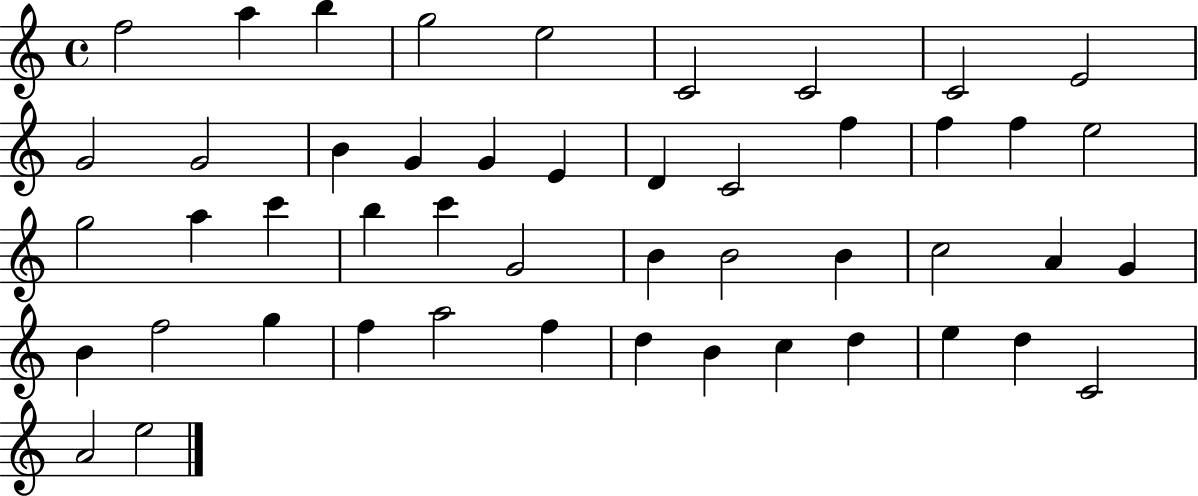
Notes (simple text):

F5/h A5/q B5/q G5/h E5/h C4/h C4/h C4/h E4/h G4/h G4/h B4/q G4/q G4/q E4/q D4/q C4/h F5/q F5/q F5/q E5/h G5/h A5/q C6/q B5/q C6/q G4/h B4/q B4/h B4/q C5/h A4/q G4/q B4/q F5/h G5/q F5/q A5/h F5/q D5/q B4/q C5/q D5/q E5/q D5/q C4/h A4/h E5/h